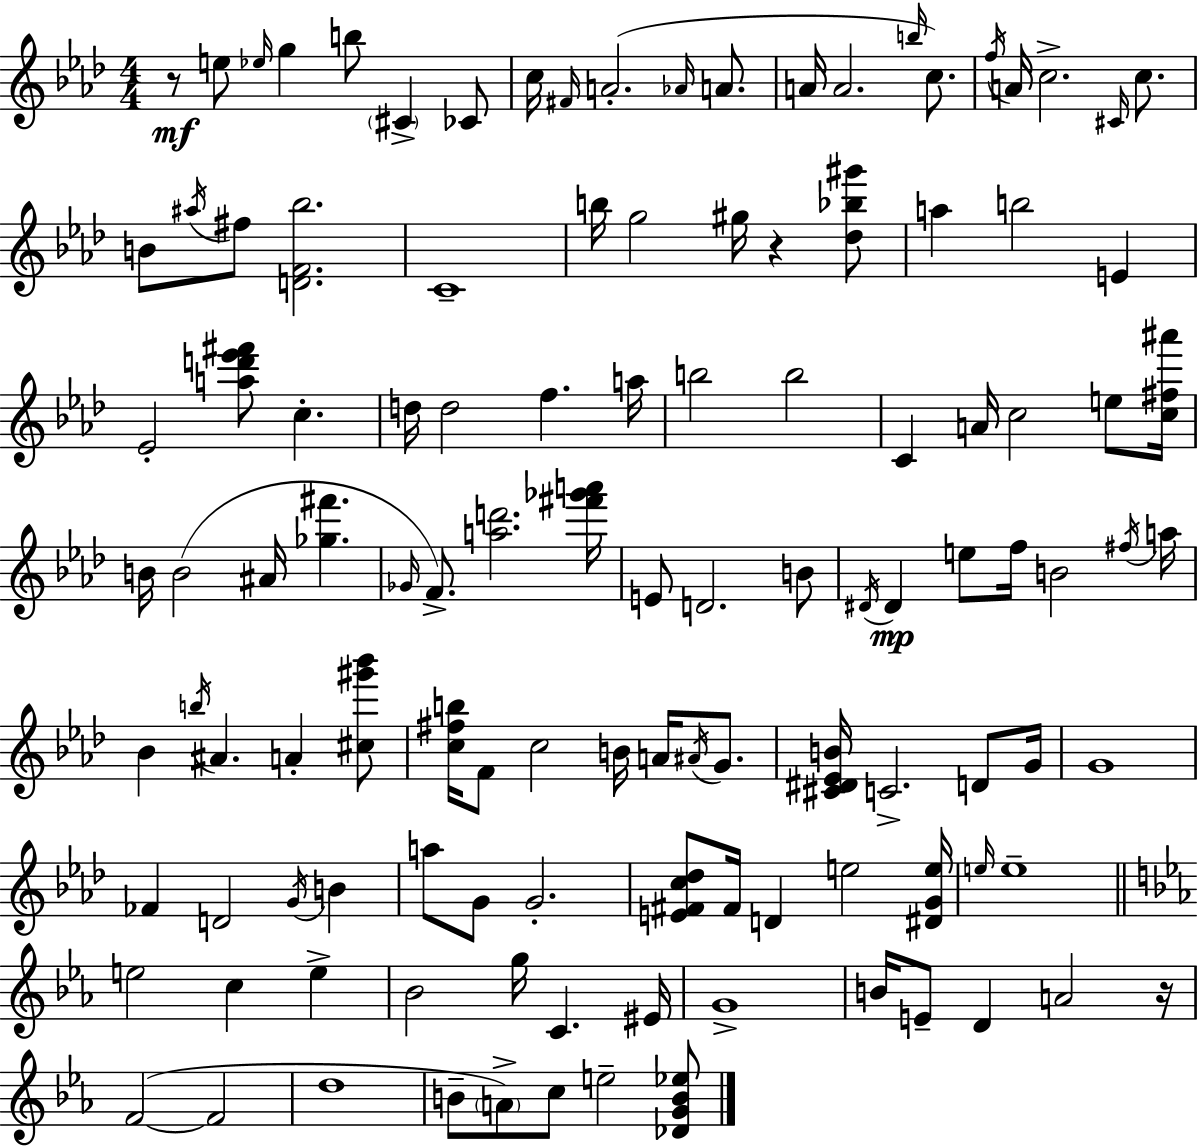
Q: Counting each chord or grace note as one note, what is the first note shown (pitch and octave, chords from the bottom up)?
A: E5